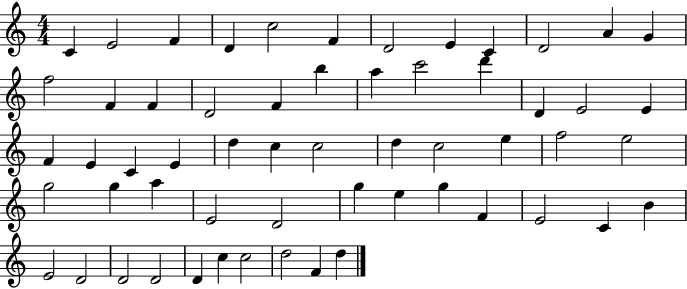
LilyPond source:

{
  \clef treble
  \numericTimeSignature
  \time 4/4
  \key c \major
  c'4 e'2 f'4 | d'4 c''2 f'4 | d'2 e'4 c'4 | d'2 a'4 g'4 | \break f''2 f'4 f'4 | d'2 f'4 b''4 | a''4 c'''2 d'''4 | d'4 e'2 e'4 | \break f'4 e'4 c'4 e'4 | d''4 c''4 c''2 | d''4 c''2 e''4 | f''2 e''2 | \break g''2 g''4 a''4 | e'2 d'2 | g''4 e''4 g''4 f'4 | e'2 c'4 b'4 | \break e'2 d'2 | d'2 d'2 | d'4 c''4 c''2 | d''2 f'4 d''4 | \break \bar "|."
}